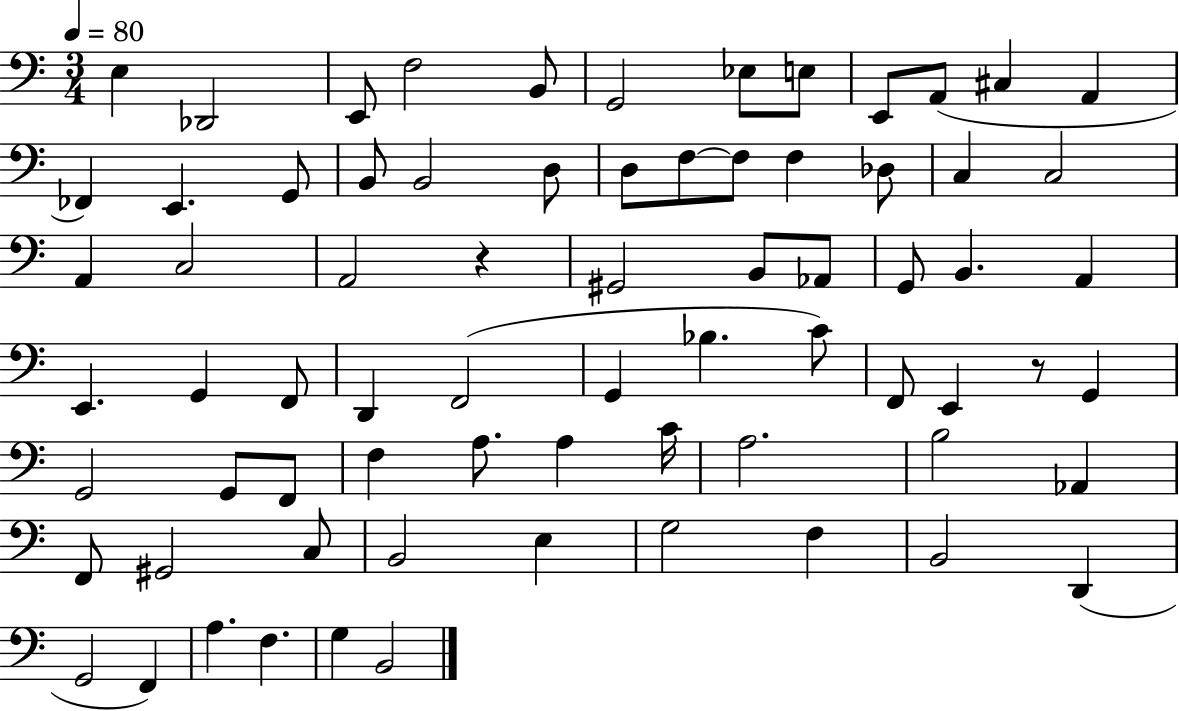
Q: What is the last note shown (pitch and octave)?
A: B2